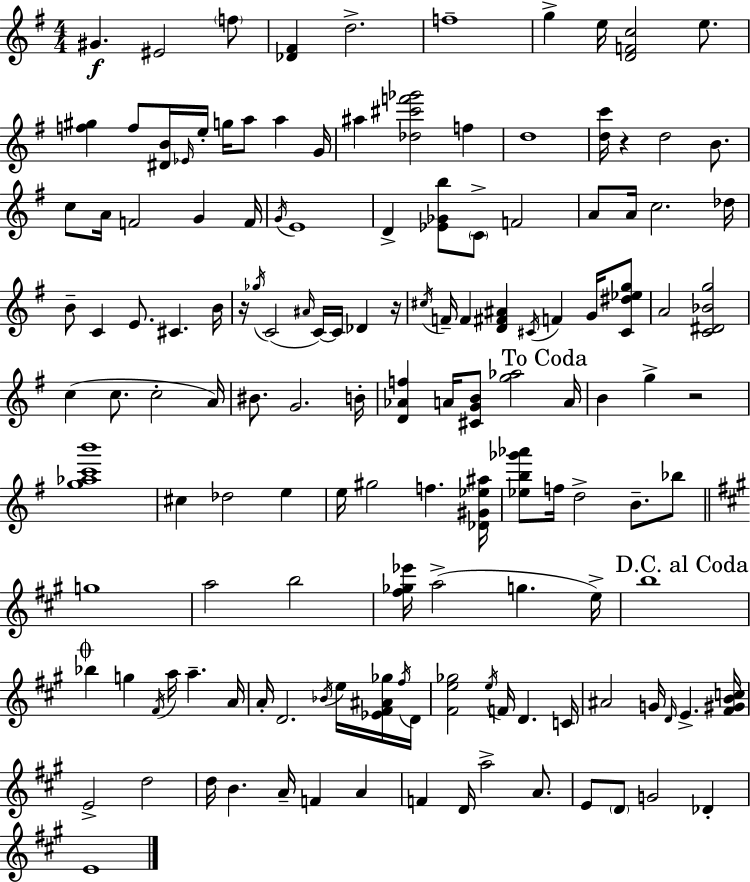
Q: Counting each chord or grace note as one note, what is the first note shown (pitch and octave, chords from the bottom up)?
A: G#4